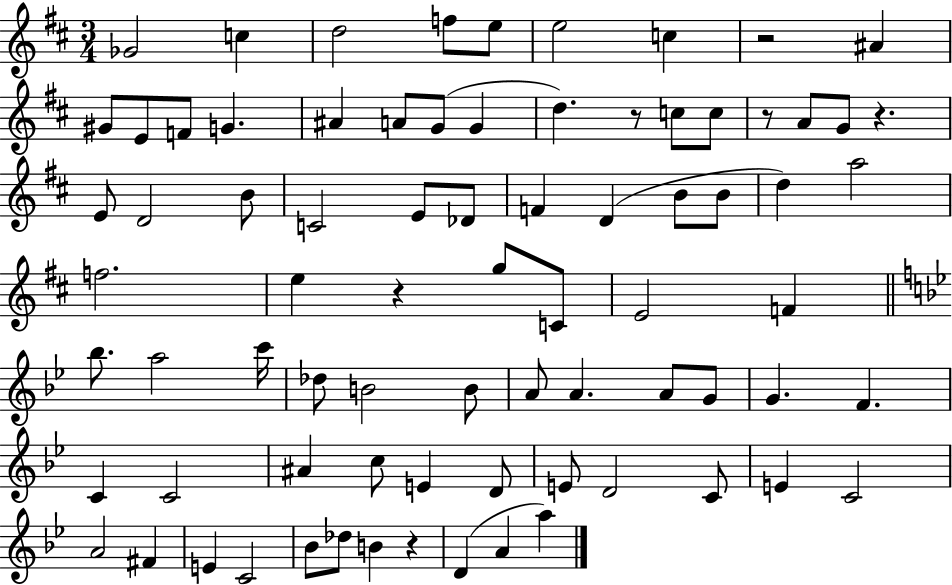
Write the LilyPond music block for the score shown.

{
  \clef treble
  \numericTimeSignature
  \time 3/4
  \key d \major
  ges'2 c''4 | d''2 f''8 e''8 | e''2 c''4 | r2 ais'4 | \break gis'8 e'8 f'8 g'4. | ais'4 a'8 g'8( g'4 | d''4.) r8 c''8 c''8 | r8 a'8 g'8 r4. | \break e'8 d'2 b'8 | c'2 e'8 des'8 | f'4 d'4( b'8 b'8 | d''4) a''2 | \break f''2. | e''4 r4 g''8 c'8 | e'2 f'4 | \bar "||" \break \key bes \major bes''8. a''2 c'''16 | des''8 b'2 b'8 | a'8 a'4. a'8 g'8 | g'4. f'4. | \break c'4 c'2 | ais'4 c''8 e'4 d'8 | e'8 d'2 c'8 | e'4 c'2 | \break a'2 fis'4 | e'4 c'2 | bes'8 des''8 b'4 r4 | d'4( a'4 a''4) | \break \bar "|."
}